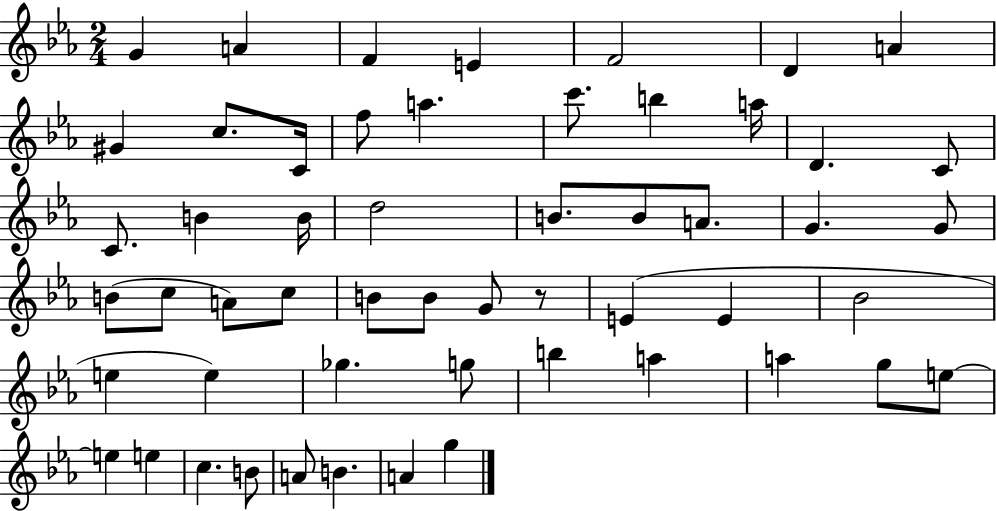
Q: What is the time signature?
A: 2/4